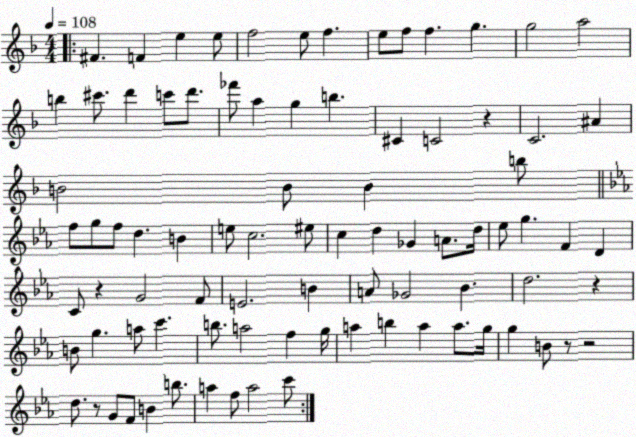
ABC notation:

X:1
T:
M:4/4
L:1/8
Q:1/4=108
K:F
|: ^F3 =F2 e2 e | f4 e f3 | e f f3 g3 | g4 a4 |
=b2 ^c'3/2 d'2 =c' d'3/2 | _f' a2 g2 =b3 | ^C2 =C4 z2 | C6 ^A2 |
=B4 =B =B2 =b ||
K:Eb
f g f d3 =B2 | =e c6 ^e | c2 d2 _G2 =A3/2 d/2 | e g3 F2 D2 |
C z2 G4 F | =E6 =B2 | =A _G4 B3 | d6 z2 |
=B g3 =a c'3 | =b3/2 =a4 f2 g/2 | =a2 =b2 =a2 =a3/2 g/2 | g2 =B z z4 |
d3/2 z G F =B2 =b3/2 | =a2 f =a4 c' :|